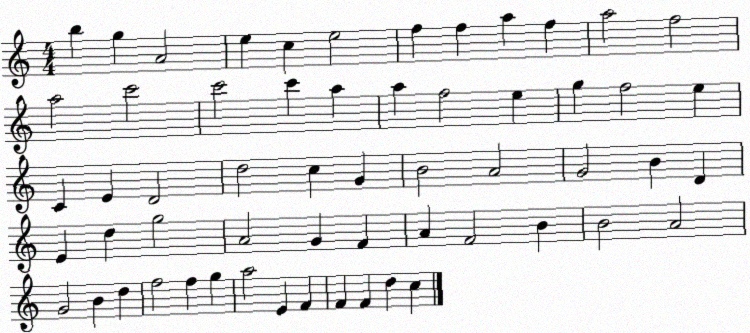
X:1
T:
M:4/4
L:1/8
K:C
b2 g2 A4 | e2 c2 e4 | f2 f2 a2 f2 | a4 f4 |
a4 c'4 | c'4 c'2 a2 | a2 f4 e2 | g2 f4 e2 |
C2 E2 D4 | d4 c2 G2 | B4 A4 | G4 B2 D2 |
E2 d2 g4 | A4 G2 F2 | A2 F4 B2 | B4 A4 |
G4 B2 d2 | f4 f2 g2 | a4 E2 F2 | F2 F2 d2 c2 |]